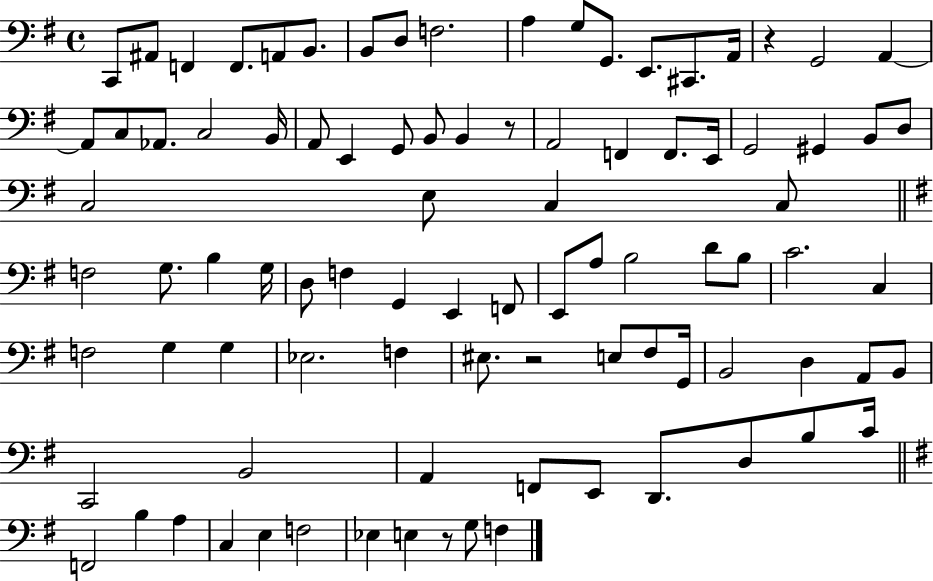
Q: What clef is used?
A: bass